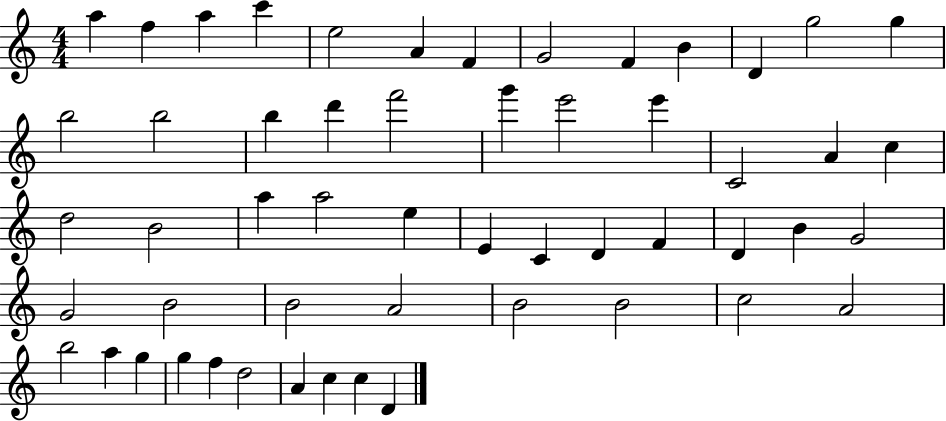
{
  \clef treble
  \numericTimeSignature
  \time 4/4
  \key c \major
  a''4 f''4 a''4 c'''4 | e''2 a'4 f'4 | g'2 f'4 b'4 | d'4 g''2 g''4 | \break b''2 b''2 | b''4 d'''4 f'''2 | g'''4 e'''2 e'''4 | c'2 a'4 c''4 | \break d''2 b'2 | a''4 a''2 e''4 | e'4 c'4 d'4 f'4 | d'4 b'4 g'2 | \break g'2 b'2 | b'2 a'2 | b'2 b'2 | c''2 a'2 | \break b''2 a''4 g''4 | g''4 f''4 d''2 | a'4 c''4 c''4 d'4 | \bar "|."
}